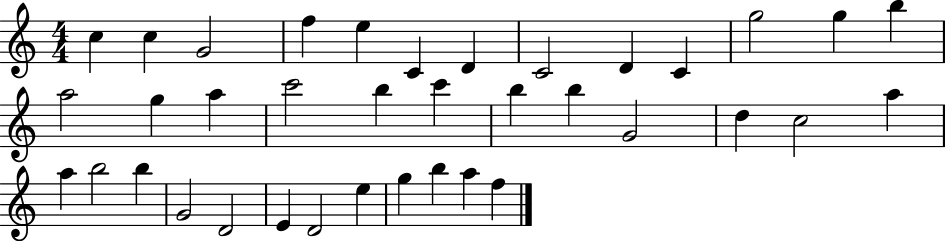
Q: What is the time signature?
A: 4/4